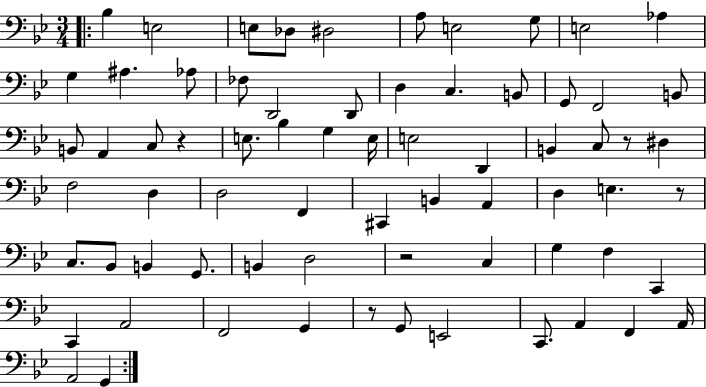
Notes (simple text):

Bb3/q E3/h E3/e Db3/e D#3/h A3/e E3/h G3/e E3/h Ab3/q G3/q A#3/q. Ab3/e Fb3/e D2/h D2/e D3/q C3/q. B2/e G2/e F2/h B2/e B2/e A2/q C3/e R/q E3/e. Bb3/q G3/q E3/s E3/h D2/q B2/q C3/e R/e D#3/q F3/h D3/q D3/h F2/q C#2/q B2/q A2/q D3/q E3/q. R/e C3/e. Bb2/e B2/q G2/e. B2/q D3/h R/h C3/q G3/q F3/q C2/q C2/q A2/h F2/h G2/q R/e G2/e E2/h C2/e. A2/q F2/q A2/s A2/h G2/q